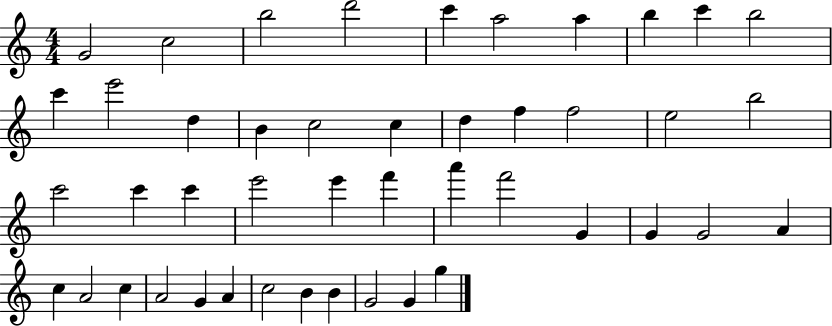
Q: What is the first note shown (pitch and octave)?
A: G4